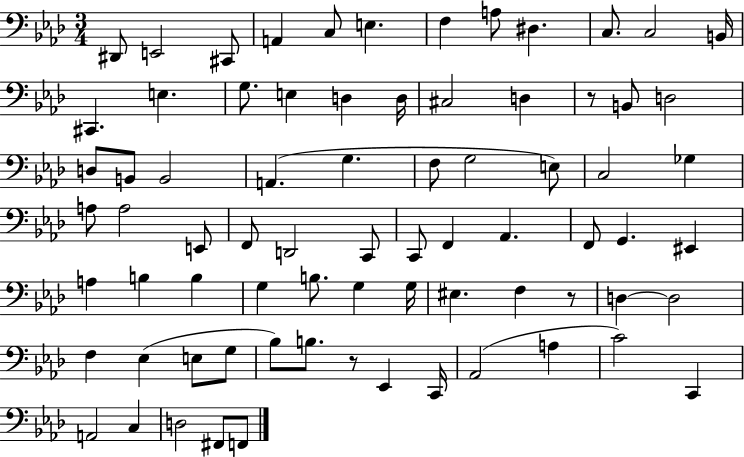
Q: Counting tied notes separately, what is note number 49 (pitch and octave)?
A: B3